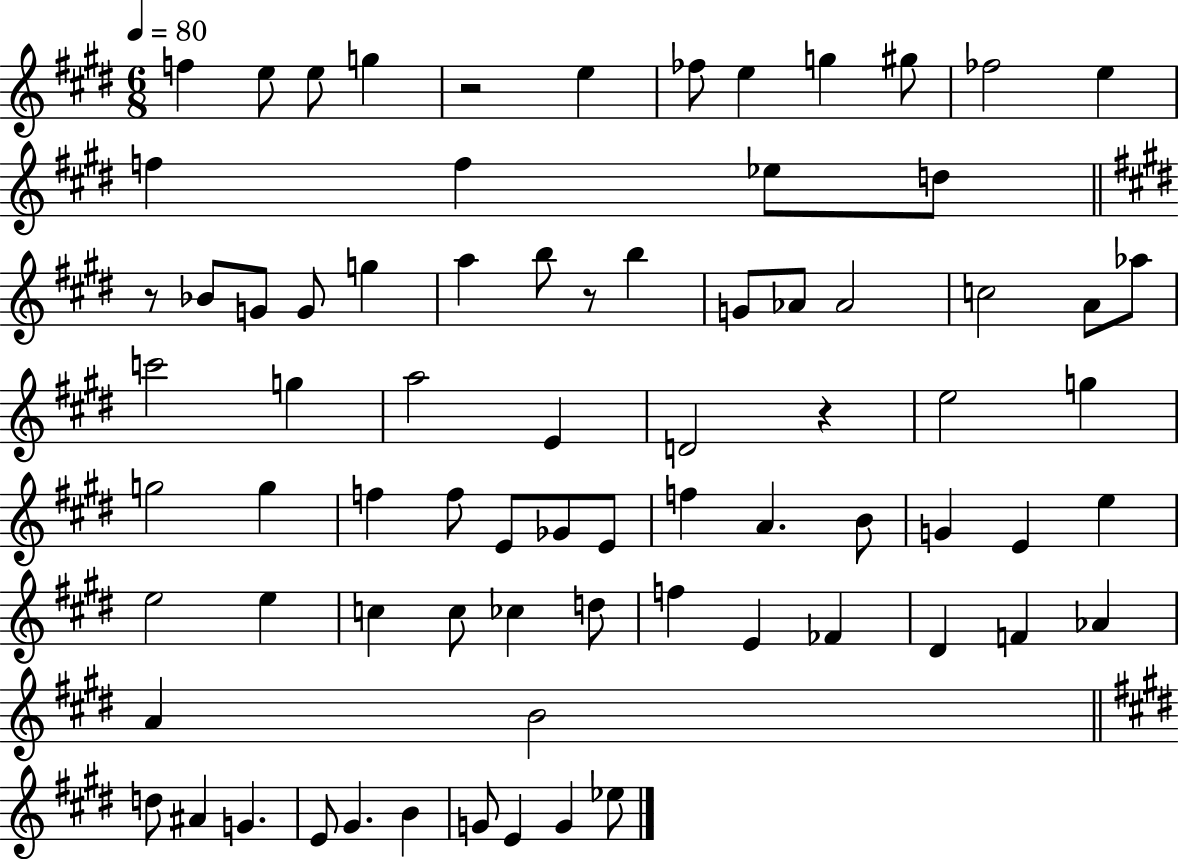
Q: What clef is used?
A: treble